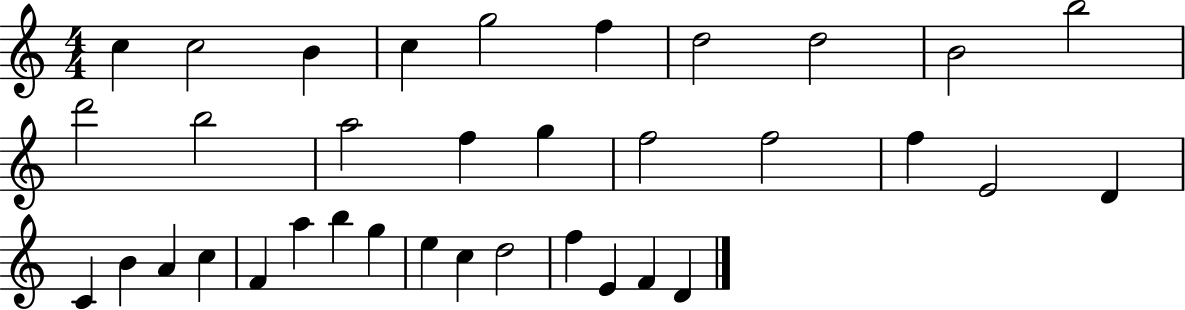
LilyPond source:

{
  \clef treble
  \numericTimeSignature
  \time 4/4
  \key c \major
  c''4 c''2 b'4 | c''4 g''2 f''4 | d''2 d''2 | b'2 b''2 | \break d'''2 b''2 | a''2 f''4 g''4 | f''2 f''2 | f''4 e'2 d'4 | \break c'4 b'4 a'4 c''4 | f'4 a''4 b''4 g''4 | e''4 c''4 d''2 | f''4 e'4 f'4 d'4 | \break \bar "|."
}